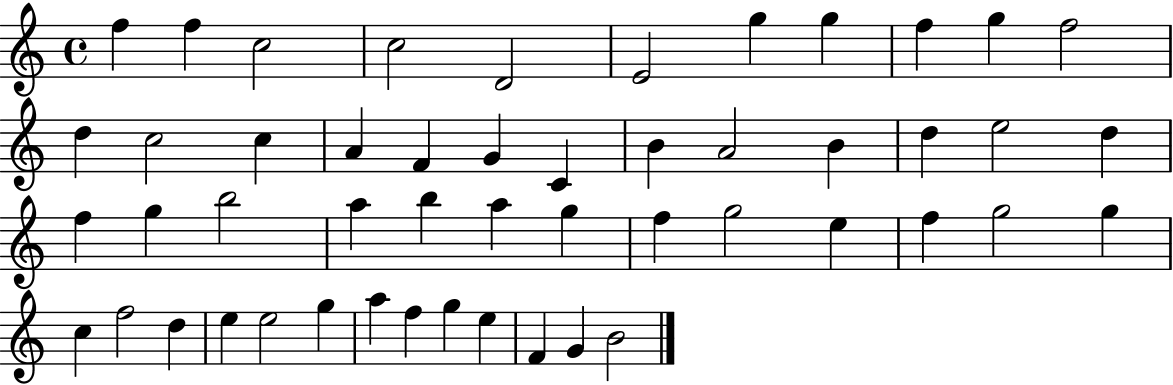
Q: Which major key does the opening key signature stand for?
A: C major